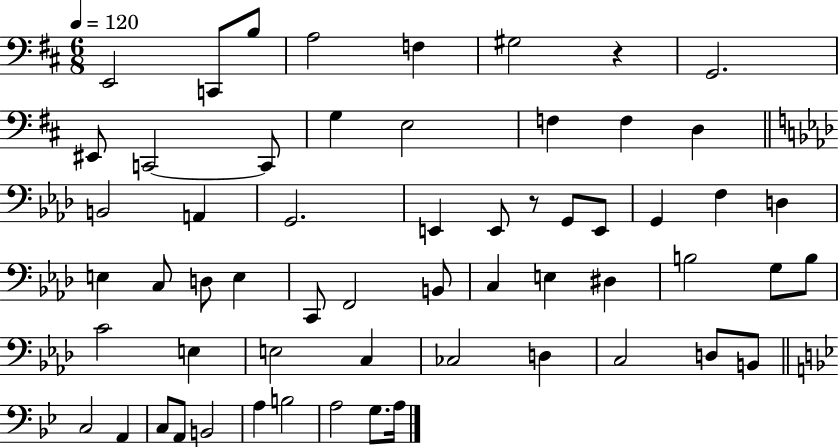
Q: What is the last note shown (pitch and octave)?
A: A3